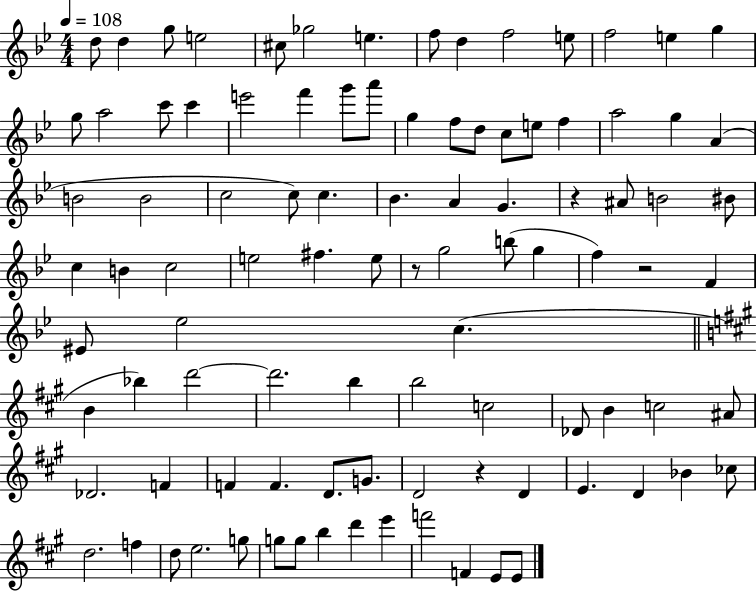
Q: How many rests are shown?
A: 4